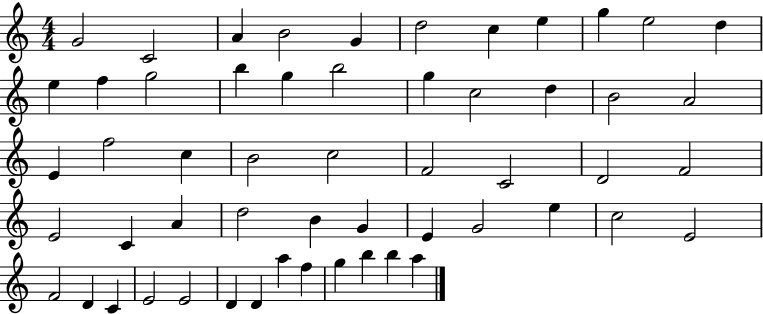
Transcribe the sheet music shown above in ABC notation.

X:1
T:
M:4/4
L:1/8
K:C
G4 C4 | A2 B4 G2 | d4 c2 e2 | g2 e4 d2 |
e2 f2 g4 | b2 g2 b4 | g2 c4 d2 | B4 A4 |
E2 f4 c2 | B4 c4 | F4 C4 | D4 F4 |
E4 C2 A2 | d4 B2 G2 | E2 G4 e2 | c4 E4 |
F4 D2 C2 | E4 E4 | D2 D2 a2 f2 | g2 b2 b2 a2 |]